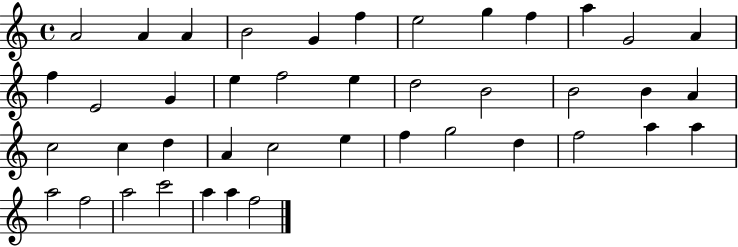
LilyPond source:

{
  \clef treble
  \time 4/4
  \defaultTimeSignature
  \key c \major
  a'2 a'4 a'4 | b'2 g'4 f''4 | e''2 g''4 f''4 | a''4 g'2 a'4 | \break f''4 e'2 g'4 | e''4 f''2 e''4 | d''2 b'2 | b'2 b'4 a'4 | \break c''2 c''4 d''4 | a'4 c''2 e''4 | f''4 g''2 d''4 | f''2 a''4 a''4 | \break a''2 f''2 | a''2 c'''2 | a''4 a''4 f''2 | \bar "|."
}